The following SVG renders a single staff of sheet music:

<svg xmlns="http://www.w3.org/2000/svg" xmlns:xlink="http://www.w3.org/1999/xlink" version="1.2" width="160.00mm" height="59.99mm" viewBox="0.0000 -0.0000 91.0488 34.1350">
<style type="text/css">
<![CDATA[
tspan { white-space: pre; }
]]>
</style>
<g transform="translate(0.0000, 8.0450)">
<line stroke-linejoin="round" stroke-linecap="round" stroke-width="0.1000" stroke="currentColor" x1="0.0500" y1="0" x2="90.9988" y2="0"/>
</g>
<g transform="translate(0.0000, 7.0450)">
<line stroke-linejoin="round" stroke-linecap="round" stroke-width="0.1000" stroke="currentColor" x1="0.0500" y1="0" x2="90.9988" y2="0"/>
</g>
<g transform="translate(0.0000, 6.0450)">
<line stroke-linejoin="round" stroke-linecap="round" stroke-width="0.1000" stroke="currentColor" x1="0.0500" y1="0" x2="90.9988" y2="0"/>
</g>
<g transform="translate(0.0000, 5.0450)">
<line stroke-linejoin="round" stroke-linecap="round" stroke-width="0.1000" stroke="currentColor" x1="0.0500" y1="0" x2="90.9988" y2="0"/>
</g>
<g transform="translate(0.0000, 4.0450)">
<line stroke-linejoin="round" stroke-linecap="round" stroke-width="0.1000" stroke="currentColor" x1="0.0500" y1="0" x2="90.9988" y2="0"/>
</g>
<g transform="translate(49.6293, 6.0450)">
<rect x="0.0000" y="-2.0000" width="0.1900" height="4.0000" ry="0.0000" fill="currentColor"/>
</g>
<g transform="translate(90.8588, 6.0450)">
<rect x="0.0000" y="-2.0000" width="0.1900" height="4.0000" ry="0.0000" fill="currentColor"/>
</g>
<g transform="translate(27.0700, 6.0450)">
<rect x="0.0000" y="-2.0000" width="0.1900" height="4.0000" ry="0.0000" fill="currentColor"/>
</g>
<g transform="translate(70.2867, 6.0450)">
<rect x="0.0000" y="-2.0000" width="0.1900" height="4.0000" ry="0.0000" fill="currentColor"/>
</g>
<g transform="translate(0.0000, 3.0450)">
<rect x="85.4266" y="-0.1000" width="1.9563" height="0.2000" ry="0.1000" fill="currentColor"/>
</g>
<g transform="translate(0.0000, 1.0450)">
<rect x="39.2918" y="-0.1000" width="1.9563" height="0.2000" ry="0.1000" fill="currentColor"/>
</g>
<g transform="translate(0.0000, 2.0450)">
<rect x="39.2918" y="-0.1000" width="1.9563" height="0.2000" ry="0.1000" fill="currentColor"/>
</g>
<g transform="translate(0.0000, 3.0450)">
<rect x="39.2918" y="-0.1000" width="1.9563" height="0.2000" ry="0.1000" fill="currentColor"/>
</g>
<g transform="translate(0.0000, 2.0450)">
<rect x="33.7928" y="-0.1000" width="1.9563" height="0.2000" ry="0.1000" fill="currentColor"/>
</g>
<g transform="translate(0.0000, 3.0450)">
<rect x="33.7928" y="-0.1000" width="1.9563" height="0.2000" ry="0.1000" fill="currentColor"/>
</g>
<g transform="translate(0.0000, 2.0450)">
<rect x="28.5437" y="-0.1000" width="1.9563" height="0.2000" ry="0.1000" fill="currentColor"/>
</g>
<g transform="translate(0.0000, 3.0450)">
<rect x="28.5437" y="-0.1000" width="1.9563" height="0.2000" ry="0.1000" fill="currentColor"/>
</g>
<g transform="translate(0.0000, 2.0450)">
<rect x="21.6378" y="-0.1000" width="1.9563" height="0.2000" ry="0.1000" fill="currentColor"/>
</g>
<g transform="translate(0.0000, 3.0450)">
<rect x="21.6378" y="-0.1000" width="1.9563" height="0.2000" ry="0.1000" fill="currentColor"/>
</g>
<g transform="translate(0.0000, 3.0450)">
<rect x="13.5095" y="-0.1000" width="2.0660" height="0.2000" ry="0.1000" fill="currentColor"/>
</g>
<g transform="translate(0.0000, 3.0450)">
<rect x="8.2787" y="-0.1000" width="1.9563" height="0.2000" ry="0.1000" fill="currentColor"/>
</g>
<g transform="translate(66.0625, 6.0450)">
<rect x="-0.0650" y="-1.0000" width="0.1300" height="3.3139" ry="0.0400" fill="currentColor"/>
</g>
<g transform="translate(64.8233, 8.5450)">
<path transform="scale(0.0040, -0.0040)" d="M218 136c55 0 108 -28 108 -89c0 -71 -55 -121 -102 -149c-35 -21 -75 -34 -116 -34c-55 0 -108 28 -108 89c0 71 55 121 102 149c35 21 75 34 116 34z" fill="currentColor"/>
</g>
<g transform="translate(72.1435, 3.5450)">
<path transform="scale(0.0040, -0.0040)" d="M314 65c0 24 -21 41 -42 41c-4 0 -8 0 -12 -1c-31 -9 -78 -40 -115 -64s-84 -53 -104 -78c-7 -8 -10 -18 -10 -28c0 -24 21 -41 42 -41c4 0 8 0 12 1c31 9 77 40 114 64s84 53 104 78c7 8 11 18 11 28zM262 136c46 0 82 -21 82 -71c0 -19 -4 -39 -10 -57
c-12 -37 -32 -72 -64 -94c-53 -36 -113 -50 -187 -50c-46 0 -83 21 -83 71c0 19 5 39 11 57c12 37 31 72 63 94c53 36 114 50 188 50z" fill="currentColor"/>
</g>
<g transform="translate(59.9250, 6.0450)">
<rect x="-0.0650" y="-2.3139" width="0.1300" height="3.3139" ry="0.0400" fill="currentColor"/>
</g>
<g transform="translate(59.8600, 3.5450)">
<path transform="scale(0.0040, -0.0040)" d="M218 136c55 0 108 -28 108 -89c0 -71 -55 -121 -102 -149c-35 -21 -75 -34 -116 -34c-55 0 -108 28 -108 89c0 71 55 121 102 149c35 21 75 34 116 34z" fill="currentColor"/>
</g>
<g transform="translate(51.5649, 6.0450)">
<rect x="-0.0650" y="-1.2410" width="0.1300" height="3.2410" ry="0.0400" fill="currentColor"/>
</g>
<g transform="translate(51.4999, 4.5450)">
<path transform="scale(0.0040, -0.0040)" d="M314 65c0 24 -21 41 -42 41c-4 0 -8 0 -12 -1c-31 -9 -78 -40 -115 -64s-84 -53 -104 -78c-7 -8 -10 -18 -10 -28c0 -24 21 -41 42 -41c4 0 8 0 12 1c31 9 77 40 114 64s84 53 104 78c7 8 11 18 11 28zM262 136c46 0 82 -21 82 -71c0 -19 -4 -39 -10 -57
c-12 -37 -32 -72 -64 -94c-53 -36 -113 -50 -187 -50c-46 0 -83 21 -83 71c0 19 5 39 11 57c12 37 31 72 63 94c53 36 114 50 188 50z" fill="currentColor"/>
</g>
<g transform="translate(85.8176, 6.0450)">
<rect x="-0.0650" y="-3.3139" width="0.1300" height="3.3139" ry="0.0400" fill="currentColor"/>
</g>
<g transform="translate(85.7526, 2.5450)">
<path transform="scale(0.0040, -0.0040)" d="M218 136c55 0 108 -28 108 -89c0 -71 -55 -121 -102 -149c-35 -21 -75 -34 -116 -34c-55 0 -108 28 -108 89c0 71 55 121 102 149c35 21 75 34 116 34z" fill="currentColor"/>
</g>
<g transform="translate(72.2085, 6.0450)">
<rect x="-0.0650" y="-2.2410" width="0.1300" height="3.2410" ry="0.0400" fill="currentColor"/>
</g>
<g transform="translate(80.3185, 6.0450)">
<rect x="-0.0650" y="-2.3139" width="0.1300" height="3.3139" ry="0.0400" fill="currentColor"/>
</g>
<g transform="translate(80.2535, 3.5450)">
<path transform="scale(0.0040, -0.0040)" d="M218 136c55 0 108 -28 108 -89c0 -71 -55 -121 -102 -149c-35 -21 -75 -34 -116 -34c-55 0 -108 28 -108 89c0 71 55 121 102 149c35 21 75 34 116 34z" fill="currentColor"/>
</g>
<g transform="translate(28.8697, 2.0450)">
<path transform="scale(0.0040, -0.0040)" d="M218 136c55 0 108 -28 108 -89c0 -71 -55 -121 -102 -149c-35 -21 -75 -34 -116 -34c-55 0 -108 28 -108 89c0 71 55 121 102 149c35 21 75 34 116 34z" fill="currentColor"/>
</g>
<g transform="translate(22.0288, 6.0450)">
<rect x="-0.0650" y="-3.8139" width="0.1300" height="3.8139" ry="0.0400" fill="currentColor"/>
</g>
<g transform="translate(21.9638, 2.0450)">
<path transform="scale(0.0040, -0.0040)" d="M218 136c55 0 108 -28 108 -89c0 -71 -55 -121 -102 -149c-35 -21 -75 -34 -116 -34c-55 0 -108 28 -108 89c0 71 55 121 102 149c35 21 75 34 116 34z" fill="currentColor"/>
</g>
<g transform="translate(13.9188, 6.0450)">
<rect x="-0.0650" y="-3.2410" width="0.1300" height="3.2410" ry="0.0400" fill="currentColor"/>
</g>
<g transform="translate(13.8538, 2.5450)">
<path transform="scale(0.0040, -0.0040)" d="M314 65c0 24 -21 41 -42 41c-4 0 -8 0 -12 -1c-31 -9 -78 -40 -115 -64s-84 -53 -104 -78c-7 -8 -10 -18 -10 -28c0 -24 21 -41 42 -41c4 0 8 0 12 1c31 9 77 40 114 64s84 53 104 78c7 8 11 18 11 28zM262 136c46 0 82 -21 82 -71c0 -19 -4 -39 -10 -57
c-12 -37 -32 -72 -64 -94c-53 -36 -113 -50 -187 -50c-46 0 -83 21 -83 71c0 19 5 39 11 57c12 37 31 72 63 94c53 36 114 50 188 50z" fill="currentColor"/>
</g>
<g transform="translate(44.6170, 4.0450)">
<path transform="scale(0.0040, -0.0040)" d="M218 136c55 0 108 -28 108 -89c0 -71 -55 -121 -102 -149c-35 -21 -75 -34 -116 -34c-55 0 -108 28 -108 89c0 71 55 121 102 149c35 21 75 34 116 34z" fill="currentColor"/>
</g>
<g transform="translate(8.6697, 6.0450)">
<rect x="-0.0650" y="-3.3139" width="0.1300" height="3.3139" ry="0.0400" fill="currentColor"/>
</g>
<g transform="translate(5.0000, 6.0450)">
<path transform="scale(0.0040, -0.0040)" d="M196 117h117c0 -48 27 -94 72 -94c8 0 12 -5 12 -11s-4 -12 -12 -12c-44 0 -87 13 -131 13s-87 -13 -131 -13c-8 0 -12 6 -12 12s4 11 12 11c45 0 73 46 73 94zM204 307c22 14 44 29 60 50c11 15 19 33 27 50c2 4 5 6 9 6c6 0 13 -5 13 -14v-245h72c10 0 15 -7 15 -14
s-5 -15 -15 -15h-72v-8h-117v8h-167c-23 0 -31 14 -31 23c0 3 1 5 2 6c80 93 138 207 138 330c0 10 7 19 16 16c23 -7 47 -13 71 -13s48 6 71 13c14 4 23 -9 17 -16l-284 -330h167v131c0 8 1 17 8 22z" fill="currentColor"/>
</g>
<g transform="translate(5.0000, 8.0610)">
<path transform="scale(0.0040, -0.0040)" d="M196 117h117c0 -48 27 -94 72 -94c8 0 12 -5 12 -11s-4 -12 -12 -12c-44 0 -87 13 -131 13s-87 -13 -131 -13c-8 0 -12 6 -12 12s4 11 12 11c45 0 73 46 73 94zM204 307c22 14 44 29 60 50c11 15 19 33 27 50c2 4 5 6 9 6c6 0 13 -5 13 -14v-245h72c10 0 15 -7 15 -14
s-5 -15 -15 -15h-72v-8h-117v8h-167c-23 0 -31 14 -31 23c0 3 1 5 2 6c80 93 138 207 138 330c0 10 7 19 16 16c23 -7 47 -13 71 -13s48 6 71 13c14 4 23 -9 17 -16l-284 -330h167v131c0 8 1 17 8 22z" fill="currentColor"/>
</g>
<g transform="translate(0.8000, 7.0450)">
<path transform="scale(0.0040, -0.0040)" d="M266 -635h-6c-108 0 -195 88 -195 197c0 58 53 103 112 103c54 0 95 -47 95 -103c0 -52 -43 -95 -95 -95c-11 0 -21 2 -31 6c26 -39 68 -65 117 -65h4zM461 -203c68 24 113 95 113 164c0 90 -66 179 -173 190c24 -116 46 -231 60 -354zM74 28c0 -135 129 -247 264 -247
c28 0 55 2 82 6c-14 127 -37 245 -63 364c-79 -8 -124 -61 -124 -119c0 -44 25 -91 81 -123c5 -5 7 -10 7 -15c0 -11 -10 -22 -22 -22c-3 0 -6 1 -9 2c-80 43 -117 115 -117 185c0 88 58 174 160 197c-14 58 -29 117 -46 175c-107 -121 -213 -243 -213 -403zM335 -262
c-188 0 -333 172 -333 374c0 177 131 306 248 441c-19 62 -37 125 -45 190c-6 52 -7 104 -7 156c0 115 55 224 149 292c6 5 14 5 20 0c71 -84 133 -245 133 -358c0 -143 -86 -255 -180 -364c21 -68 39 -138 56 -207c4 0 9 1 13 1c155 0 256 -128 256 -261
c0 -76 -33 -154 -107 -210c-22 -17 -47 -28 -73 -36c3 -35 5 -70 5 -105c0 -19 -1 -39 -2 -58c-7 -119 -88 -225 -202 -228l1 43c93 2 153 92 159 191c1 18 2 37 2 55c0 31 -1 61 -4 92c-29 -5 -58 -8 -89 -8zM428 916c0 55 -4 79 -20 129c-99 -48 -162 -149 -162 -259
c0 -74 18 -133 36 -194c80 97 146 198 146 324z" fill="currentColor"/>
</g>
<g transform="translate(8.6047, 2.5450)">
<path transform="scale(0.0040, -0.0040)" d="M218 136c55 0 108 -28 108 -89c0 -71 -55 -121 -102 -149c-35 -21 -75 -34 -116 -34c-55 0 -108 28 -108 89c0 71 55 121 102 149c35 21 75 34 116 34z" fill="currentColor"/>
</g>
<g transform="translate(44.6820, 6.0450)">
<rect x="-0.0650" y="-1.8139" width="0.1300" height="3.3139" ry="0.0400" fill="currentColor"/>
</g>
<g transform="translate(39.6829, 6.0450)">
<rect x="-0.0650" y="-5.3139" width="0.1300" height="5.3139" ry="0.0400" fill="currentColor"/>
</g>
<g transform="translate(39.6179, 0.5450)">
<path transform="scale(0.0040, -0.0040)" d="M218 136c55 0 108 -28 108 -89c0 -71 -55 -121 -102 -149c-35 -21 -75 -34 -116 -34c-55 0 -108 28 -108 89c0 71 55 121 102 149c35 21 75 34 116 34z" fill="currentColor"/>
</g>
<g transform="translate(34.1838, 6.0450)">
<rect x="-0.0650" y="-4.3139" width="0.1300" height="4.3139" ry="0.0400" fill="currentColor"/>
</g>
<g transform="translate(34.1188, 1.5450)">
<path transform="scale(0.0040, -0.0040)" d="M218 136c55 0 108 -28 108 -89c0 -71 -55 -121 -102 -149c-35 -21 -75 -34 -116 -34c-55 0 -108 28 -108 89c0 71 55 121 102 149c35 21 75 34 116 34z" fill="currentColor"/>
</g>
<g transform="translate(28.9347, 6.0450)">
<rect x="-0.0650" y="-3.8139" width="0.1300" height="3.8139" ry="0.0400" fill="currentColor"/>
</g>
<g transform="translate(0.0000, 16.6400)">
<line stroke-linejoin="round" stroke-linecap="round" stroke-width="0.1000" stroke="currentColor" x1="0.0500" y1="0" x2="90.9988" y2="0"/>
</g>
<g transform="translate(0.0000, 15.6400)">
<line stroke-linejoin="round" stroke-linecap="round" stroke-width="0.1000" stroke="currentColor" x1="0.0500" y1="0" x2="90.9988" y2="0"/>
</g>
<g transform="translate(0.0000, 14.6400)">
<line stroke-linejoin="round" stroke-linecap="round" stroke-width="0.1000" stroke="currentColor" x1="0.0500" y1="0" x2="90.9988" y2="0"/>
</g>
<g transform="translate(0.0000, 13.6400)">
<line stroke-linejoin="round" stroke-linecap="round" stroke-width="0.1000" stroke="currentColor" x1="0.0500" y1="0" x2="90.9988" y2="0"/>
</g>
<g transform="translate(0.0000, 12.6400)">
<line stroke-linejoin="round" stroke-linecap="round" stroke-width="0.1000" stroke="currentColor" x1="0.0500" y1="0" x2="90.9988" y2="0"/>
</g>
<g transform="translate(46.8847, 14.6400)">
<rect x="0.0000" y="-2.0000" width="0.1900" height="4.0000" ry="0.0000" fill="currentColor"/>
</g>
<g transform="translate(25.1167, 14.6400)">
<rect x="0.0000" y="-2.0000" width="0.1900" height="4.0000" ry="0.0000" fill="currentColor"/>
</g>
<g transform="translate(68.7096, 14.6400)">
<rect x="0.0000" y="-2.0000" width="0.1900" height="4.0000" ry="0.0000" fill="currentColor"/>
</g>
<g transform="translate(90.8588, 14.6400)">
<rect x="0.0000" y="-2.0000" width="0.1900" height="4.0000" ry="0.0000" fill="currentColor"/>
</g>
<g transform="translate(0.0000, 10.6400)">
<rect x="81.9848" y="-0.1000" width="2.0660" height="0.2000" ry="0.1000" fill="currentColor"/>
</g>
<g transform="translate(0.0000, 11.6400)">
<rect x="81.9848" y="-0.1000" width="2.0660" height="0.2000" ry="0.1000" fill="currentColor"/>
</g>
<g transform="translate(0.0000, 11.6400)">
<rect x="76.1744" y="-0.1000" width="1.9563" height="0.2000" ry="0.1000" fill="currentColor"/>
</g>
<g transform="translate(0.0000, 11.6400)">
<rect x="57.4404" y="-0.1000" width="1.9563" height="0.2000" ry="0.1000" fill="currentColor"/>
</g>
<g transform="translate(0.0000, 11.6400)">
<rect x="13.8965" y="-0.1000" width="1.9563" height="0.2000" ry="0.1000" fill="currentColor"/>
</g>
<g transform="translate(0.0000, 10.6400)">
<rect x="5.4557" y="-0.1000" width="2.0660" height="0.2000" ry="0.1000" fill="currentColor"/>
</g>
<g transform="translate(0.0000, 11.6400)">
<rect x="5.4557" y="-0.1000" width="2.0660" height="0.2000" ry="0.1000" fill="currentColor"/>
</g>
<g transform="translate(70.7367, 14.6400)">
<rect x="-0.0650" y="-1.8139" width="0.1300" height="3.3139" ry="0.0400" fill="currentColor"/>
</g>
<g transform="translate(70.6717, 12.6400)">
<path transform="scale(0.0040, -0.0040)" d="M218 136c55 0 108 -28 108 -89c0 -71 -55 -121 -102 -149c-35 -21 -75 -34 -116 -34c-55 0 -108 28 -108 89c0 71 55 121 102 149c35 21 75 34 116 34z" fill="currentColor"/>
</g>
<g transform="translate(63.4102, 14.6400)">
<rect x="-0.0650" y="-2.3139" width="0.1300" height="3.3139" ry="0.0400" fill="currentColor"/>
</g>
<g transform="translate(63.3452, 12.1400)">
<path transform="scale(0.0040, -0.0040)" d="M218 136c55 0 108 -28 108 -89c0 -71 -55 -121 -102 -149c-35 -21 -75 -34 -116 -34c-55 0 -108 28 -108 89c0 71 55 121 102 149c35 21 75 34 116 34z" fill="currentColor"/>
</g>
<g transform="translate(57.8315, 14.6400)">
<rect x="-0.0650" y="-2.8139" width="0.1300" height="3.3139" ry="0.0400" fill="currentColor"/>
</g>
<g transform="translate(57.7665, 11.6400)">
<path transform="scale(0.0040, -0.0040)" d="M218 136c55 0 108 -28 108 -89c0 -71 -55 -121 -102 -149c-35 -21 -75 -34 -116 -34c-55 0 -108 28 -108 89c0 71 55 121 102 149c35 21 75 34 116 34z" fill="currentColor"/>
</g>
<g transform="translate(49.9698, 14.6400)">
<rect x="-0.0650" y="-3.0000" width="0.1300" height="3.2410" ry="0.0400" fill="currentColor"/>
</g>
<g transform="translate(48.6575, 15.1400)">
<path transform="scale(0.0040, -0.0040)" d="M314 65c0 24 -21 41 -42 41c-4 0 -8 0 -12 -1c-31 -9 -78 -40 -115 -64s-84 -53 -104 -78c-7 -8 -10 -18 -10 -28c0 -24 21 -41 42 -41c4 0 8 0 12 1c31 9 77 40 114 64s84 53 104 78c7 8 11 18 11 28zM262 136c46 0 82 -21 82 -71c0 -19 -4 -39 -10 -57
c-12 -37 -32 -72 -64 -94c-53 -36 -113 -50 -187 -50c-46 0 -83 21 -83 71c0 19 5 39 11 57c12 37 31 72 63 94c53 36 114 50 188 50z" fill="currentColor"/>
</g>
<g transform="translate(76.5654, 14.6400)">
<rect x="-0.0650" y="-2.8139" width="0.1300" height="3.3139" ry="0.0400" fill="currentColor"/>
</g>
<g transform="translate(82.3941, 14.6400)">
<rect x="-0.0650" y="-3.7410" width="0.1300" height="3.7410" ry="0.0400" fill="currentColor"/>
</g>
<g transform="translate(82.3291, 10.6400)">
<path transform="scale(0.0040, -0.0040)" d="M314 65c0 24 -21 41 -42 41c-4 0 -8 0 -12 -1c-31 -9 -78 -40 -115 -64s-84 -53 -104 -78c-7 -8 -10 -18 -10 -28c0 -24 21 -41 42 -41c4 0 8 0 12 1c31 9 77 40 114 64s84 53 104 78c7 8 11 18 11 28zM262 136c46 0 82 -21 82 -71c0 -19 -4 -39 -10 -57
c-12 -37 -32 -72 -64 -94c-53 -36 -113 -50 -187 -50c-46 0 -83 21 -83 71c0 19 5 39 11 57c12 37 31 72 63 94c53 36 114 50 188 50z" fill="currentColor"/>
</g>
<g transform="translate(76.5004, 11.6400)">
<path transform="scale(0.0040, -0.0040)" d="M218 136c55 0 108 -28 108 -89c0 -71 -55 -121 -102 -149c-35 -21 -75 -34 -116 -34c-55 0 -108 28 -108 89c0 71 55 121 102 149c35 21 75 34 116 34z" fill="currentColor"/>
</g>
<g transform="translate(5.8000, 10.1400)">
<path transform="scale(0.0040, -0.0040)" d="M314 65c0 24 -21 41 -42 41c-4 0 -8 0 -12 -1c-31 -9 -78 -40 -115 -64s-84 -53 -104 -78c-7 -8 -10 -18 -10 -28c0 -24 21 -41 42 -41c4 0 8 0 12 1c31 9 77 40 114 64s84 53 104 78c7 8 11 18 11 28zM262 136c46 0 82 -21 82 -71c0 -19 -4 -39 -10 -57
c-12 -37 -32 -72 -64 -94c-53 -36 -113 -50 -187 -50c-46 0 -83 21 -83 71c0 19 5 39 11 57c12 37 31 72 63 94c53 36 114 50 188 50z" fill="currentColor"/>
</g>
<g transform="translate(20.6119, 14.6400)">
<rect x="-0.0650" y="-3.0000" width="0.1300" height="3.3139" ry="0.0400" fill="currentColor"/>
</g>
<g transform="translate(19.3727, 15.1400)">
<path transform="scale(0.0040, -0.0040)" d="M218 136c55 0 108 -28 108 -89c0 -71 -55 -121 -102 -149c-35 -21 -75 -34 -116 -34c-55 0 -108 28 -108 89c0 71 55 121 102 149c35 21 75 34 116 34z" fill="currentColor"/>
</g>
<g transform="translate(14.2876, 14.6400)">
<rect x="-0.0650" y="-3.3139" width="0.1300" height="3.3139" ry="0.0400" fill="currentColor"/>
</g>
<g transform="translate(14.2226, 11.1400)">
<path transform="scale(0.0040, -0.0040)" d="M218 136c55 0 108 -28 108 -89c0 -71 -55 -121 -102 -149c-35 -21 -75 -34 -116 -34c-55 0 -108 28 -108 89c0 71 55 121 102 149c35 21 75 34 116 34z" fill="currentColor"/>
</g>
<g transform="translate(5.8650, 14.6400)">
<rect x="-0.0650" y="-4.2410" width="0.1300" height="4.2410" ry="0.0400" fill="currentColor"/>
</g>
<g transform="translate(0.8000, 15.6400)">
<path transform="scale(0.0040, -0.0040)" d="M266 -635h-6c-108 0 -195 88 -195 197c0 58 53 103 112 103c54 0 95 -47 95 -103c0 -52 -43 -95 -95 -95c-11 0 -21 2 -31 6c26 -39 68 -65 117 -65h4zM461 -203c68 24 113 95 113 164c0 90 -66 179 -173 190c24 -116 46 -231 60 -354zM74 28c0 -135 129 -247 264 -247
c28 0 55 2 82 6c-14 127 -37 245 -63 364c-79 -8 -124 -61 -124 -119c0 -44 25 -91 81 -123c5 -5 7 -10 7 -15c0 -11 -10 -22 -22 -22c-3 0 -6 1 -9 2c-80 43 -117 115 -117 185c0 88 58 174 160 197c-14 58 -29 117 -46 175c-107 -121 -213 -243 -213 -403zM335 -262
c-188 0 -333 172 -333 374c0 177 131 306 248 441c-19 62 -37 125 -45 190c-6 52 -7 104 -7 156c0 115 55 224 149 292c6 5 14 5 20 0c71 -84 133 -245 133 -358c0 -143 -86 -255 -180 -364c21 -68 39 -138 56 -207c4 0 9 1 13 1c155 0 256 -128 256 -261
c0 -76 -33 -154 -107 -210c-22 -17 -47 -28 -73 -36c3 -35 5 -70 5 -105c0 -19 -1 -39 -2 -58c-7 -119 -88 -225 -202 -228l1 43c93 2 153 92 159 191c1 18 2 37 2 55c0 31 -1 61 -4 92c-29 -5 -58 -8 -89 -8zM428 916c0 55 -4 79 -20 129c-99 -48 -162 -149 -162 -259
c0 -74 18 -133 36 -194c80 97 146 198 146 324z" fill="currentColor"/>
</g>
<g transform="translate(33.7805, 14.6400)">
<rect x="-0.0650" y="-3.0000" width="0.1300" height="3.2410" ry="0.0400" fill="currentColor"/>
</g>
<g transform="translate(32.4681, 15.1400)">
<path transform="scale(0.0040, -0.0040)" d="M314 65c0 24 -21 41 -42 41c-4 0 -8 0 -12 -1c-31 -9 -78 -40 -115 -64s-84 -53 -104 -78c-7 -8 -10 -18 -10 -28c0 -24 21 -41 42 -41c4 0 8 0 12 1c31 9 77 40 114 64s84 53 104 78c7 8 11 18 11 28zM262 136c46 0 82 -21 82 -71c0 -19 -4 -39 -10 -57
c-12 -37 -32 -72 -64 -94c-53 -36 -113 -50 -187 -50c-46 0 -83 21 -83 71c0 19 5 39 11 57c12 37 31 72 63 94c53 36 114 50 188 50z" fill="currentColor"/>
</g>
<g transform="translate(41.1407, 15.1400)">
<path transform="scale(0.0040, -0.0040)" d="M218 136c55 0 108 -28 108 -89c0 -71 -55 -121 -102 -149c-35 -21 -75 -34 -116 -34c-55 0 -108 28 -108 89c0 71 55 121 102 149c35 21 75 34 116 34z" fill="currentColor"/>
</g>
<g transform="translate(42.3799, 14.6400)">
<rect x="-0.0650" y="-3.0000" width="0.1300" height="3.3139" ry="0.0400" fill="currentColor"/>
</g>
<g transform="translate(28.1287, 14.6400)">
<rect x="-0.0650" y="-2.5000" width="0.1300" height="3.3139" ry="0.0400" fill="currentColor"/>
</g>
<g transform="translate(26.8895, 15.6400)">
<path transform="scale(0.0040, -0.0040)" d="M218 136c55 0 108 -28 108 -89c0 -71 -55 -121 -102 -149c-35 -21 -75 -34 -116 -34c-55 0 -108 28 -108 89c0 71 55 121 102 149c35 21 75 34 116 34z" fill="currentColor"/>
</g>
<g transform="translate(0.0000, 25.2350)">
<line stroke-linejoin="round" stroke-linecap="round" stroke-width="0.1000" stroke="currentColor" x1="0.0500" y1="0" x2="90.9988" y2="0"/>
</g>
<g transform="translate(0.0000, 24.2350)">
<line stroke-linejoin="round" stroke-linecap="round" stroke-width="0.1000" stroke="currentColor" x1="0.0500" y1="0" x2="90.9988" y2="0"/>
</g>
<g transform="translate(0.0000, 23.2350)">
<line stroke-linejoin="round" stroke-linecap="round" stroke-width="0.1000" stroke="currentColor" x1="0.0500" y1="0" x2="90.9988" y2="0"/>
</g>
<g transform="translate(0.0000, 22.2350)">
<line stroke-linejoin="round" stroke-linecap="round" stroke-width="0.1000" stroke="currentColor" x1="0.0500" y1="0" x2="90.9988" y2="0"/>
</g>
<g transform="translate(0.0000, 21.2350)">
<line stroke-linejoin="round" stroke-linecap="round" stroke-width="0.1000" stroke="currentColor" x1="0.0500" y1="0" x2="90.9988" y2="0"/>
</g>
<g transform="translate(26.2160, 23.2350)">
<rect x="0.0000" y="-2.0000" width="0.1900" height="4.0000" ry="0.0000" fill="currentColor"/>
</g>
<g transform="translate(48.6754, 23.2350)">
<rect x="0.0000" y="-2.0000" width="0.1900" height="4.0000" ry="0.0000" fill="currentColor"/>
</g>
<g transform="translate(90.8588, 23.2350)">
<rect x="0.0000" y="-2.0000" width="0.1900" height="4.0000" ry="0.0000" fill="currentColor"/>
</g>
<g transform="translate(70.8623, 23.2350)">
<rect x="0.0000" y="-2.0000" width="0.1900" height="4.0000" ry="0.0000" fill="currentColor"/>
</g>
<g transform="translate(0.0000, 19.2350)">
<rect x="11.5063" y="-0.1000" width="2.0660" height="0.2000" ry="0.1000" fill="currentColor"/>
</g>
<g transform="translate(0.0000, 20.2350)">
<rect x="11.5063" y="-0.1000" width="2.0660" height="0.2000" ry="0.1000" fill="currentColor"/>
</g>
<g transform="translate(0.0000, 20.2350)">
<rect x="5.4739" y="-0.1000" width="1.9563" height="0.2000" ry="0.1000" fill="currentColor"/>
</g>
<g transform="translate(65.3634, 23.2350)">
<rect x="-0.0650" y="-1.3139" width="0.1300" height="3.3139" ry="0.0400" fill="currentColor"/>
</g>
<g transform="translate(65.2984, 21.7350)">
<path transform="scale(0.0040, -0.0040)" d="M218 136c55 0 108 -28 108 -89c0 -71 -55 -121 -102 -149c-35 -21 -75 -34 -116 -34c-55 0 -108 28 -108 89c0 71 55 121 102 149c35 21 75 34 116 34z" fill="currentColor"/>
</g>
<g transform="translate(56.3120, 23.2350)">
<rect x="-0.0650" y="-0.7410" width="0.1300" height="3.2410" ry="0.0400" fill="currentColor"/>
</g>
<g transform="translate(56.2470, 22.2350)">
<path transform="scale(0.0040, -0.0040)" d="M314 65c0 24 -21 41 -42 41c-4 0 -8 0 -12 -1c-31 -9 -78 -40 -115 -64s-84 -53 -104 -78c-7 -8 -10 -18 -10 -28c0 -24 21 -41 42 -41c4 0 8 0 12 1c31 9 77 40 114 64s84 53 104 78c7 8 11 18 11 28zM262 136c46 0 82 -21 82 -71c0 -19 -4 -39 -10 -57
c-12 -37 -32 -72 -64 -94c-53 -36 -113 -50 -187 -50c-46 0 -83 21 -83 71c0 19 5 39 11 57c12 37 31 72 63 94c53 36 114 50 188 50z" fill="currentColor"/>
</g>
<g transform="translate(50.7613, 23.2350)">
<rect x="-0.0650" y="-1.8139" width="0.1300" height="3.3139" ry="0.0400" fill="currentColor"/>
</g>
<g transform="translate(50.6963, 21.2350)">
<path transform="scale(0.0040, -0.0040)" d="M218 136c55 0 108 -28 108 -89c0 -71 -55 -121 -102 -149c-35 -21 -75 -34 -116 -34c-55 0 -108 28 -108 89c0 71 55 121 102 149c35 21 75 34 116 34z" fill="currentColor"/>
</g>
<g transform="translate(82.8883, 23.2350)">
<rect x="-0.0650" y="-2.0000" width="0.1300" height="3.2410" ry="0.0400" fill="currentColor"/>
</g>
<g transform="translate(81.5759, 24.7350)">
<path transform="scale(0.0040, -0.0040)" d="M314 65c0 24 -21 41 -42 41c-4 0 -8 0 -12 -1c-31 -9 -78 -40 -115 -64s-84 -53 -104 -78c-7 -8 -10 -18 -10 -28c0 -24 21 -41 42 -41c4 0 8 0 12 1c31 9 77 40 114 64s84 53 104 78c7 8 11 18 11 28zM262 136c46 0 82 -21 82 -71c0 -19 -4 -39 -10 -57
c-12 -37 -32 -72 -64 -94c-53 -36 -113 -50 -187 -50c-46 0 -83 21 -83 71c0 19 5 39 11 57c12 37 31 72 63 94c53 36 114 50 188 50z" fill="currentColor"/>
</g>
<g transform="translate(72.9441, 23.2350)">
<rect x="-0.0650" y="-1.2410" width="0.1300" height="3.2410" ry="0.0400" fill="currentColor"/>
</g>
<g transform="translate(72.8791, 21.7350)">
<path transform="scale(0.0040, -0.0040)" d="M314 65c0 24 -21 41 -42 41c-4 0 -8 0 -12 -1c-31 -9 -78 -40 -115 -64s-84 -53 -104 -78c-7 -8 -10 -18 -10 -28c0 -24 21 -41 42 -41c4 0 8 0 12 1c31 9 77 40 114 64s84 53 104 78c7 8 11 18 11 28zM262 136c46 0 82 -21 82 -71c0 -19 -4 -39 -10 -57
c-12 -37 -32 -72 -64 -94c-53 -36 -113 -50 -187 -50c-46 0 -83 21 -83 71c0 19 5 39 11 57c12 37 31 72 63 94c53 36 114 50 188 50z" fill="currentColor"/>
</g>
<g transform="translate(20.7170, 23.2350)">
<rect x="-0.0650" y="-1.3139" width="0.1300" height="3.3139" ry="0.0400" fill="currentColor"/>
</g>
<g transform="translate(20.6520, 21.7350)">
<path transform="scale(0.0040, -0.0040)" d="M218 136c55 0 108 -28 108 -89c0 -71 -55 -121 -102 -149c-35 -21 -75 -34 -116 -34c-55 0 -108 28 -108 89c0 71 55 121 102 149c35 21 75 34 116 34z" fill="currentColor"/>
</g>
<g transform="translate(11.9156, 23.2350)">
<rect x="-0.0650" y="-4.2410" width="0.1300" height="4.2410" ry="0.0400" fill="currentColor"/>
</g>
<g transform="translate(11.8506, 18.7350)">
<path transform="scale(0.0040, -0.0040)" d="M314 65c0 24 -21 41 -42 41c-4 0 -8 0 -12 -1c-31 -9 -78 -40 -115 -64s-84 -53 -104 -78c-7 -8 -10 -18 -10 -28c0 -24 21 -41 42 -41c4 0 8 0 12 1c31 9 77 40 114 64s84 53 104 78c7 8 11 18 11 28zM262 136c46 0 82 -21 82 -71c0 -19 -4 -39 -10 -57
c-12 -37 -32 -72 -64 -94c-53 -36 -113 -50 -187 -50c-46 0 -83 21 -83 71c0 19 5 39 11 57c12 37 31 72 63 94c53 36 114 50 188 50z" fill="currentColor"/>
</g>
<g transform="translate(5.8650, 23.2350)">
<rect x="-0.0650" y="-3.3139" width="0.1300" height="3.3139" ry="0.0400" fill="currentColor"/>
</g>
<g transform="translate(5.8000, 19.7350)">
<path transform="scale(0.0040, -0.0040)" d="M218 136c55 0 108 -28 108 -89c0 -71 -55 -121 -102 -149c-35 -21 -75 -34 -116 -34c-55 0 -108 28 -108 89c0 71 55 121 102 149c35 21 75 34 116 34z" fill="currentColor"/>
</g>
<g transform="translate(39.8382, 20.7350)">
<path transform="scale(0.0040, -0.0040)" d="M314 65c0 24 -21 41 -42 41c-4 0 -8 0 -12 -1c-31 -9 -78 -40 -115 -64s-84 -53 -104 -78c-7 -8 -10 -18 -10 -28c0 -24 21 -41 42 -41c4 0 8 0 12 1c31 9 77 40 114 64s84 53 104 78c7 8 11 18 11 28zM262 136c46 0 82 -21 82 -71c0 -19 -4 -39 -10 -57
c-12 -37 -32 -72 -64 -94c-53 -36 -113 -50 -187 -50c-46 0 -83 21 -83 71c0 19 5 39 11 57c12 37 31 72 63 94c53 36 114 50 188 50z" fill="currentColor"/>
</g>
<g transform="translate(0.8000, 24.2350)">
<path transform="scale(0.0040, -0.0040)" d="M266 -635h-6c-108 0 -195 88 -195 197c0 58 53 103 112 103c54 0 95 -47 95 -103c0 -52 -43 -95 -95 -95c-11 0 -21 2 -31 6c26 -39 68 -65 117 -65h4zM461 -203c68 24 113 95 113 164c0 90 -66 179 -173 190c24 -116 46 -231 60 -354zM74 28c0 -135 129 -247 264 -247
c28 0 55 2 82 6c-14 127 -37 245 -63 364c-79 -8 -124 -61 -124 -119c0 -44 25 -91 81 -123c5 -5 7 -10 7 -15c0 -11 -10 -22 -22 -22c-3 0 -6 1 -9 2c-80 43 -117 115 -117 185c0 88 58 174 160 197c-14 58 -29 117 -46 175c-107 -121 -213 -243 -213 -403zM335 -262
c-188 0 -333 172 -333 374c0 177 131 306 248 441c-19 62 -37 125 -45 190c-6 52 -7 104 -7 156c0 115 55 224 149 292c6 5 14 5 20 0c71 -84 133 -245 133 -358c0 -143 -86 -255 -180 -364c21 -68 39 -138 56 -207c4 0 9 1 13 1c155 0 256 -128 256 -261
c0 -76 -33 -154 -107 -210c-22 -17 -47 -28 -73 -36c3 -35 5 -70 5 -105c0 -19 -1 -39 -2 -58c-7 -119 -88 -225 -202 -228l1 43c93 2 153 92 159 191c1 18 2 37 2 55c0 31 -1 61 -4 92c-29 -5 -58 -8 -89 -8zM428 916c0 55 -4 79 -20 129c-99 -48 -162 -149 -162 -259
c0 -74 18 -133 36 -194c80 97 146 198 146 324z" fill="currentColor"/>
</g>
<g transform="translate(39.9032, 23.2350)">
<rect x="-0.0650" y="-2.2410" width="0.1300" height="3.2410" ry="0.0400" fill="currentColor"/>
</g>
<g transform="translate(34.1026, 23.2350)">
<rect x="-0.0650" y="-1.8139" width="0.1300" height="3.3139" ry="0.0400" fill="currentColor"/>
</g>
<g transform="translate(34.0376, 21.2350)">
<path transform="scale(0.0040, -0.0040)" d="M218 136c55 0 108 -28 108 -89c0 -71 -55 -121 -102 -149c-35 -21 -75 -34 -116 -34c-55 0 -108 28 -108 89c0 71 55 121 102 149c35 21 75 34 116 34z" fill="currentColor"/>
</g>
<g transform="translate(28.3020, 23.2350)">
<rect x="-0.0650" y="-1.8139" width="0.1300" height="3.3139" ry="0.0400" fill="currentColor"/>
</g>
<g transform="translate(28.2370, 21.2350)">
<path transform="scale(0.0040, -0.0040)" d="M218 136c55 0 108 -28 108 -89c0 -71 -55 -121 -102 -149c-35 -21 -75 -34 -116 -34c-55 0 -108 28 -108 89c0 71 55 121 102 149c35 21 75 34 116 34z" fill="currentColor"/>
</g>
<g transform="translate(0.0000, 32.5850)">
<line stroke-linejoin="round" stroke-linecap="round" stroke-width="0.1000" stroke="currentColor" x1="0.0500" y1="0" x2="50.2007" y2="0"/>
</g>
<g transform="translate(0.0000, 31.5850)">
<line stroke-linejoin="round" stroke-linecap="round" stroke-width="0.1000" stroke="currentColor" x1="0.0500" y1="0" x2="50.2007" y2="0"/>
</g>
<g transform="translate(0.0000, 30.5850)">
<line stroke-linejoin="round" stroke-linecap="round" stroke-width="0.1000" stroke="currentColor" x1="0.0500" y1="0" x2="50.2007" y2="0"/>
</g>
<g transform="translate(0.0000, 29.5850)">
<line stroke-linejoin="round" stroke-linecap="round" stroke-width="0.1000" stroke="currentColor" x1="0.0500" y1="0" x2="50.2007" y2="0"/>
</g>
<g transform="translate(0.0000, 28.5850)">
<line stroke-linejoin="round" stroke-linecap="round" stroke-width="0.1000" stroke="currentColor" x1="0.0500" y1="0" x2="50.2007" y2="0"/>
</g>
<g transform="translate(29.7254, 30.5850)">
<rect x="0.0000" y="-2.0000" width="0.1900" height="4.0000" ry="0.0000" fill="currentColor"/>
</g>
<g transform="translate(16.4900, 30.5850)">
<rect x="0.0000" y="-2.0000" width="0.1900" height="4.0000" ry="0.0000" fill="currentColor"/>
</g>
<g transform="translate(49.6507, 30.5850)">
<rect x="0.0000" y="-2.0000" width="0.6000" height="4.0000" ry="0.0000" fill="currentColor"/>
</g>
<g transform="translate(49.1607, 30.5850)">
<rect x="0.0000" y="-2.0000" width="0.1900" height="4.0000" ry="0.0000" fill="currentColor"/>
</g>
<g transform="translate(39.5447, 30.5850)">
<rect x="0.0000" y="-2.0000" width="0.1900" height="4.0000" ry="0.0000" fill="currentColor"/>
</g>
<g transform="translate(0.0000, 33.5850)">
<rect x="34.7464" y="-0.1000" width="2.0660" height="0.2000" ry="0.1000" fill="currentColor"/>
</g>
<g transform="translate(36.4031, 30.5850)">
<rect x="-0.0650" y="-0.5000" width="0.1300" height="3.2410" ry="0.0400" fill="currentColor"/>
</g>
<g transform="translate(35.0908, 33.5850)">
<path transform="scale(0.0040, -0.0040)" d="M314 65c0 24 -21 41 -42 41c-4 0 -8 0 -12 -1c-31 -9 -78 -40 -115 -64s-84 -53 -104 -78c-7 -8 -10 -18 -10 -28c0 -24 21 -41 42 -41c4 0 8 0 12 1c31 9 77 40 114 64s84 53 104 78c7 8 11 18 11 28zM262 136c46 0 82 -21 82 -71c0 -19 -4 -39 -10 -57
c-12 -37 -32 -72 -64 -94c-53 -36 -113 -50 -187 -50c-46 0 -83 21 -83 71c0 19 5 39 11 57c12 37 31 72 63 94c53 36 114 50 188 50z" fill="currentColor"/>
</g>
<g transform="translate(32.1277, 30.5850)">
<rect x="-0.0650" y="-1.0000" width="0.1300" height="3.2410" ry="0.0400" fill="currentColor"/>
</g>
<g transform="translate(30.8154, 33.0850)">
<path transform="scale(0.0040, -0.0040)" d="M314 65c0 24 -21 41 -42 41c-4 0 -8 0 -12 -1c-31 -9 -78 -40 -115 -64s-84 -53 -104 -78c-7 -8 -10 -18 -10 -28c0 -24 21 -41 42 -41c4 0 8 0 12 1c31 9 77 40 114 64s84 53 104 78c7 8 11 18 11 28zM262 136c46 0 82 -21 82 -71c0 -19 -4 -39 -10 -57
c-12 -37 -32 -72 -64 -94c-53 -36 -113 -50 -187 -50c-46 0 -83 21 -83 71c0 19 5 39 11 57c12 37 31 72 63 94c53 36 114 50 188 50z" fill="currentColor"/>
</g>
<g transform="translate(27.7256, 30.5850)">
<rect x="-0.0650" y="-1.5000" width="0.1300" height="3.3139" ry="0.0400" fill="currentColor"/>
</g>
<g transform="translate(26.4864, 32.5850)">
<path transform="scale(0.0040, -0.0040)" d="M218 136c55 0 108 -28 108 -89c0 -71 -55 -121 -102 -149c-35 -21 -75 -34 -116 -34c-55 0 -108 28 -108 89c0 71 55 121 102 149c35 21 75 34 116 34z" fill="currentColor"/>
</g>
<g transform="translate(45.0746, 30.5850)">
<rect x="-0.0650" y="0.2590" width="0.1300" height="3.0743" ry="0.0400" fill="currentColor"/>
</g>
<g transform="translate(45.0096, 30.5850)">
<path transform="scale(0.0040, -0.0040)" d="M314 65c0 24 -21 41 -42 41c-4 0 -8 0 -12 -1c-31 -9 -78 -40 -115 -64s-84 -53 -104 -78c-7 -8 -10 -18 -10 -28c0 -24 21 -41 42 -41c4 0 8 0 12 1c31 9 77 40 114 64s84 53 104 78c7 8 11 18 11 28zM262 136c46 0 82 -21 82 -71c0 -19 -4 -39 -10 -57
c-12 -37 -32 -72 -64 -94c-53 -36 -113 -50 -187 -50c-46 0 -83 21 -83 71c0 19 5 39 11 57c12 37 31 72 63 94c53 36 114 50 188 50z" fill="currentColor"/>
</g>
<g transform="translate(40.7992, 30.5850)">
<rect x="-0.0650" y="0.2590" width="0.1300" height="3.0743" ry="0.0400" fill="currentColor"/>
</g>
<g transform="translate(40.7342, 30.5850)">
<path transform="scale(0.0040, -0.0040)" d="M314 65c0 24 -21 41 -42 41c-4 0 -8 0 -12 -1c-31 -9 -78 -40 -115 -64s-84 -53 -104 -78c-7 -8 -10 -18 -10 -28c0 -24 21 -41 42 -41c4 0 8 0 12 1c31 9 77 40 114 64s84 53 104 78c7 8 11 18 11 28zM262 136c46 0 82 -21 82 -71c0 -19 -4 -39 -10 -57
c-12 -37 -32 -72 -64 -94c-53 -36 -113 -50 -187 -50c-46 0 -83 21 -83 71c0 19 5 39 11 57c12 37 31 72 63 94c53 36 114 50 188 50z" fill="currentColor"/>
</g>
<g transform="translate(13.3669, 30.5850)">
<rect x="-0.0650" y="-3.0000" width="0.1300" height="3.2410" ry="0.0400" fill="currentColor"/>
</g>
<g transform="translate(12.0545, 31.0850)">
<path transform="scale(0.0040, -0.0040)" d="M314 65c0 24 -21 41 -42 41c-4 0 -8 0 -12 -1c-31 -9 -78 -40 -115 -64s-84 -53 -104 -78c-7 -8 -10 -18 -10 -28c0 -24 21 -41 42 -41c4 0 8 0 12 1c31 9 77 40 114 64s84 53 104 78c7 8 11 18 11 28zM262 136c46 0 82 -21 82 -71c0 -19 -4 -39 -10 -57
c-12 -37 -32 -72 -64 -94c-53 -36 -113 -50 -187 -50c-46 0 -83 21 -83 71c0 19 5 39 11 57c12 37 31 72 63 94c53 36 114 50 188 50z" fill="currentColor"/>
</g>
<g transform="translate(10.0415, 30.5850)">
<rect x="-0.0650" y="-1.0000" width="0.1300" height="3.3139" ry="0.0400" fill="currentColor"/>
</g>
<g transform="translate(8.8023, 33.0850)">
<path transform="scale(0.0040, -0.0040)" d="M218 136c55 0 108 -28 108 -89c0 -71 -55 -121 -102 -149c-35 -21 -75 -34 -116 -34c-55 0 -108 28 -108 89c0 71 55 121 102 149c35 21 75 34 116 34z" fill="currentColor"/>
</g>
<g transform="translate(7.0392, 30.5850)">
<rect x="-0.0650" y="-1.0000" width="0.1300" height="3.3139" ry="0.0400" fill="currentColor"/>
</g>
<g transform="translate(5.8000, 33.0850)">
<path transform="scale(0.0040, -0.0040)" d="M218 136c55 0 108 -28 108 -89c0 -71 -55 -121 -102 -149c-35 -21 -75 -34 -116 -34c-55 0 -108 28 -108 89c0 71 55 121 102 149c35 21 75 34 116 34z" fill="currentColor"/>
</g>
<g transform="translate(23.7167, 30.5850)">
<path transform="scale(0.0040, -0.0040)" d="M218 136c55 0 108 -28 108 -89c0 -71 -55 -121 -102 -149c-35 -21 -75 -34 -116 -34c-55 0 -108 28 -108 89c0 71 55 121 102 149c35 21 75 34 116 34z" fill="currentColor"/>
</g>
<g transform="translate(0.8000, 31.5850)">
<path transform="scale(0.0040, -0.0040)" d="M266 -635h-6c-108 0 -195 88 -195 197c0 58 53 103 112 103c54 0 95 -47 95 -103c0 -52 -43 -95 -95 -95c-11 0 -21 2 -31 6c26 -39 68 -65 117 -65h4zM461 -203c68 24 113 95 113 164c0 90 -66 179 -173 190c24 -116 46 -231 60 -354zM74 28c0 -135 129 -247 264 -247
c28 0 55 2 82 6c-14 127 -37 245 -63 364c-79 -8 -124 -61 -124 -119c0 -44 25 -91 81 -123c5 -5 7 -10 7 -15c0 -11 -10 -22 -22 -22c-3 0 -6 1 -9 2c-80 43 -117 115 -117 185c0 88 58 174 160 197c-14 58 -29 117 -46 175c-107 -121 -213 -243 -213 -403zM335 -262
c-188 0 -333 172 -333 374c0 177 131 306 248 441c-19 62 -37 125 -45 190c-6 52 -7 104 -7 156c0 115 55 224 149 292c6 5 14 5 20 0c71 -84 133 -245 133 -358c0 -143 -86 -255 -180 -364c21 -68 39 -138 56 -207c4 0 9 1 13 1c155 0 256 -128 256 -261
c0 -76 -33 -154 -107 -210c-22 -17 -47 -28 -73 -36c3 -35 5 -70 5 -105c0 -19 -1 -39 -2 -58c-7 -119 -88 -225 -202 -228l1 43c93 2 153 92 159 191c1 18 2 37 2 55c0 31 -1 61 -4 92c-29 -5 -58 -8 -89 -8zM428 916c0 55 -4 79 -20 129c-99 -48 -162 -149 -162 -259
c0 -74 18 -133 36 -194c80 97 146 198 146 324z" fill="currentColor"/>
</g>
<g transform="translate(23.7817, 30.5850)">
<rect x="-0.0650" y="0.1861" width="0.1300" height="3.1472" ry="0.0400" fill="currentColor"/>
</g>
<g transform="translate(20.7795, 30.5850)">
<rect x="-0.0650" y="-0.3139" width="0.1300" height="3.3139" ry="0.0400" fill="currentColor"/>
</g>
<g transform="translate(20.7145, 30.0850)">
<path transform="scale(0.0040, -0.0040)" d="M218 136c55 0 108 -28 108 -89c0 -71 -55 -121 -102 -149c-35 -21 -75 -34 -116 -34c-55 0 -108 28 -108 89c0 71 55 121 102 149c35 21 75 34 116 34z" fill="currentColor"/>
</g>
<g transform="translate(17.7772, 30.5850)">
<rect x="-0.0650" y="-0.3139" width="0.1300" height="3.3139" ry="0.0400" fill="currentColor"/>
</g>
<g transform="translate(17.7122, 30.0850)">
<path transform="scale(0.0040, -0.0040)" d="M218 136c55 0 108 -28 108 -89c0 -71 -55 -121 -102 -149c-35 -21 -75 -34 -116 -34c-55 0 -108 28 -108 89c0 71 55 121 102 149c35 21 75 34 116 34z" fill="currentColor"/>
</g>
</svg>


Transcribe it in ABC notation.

X:1
T:
M:4/4
L:1/8
K:C
b2 b4 c'2 | c'2 d'2 f'2 f2 | e4 g2 D2 | g4 g2 b2 |
d'4 b2 A2 | G2 A4 A2 | A4 a2 g2 | f2 a2 c'4 |
b2 d'4 e2 | f2 f2 g4 | f2 d4 e2 | e4 F4 |
D2 D2 A4 | c2 c2 B2 E2 | D4 C4 | B4 B4 |]